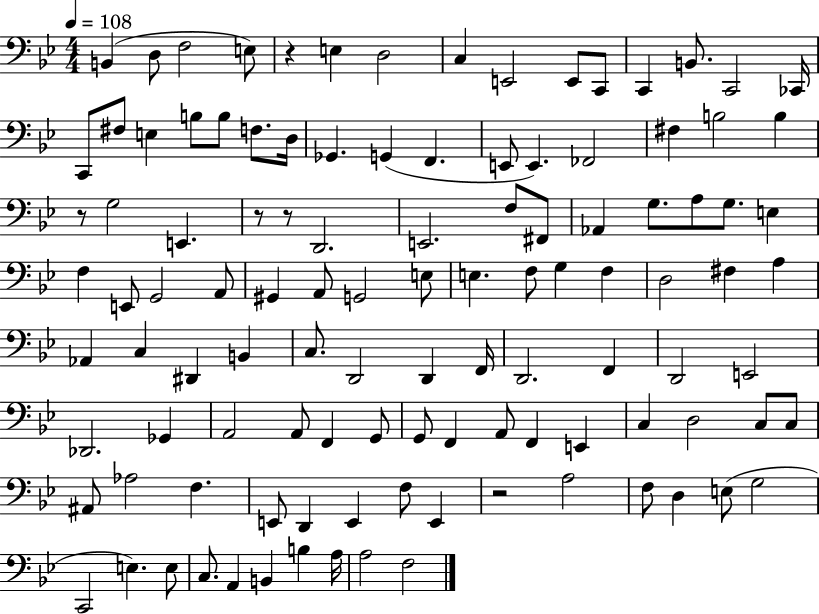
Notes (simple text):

B2/q D3/e F3/h E3/e R/q E3/q D3/h C3/q E2/h E2/e C2/e C2/q B2/e. C2/h Cb2/s C2/e F#3/e E3/q B3/e B3/e F3/e. D3/s Gb2/q. G2/q F2/q. E2/e E2/q. Fb2/h F#3/q B3/h B3/q R/e G3/h E2/q. R/e R/e D2/h. E2/h. F3/e F#2/e Ab2/q G3/e. A3/e G3/e. E3/q F3/q E2/e G2/h A2/e G#2/q A2/e G2/h E3/e E3/q. F3/e G3/q F3/q D3/h F#3/q A3/q Ab2/q C3/q D#2/q B2/q C3/e. D2/h D2/q F2/s D2/h. F2/q D2/h E2/h Db2/h. Gb2/q A2/h A2/e F2/q G2/e G2/e F2/q A2/e F2/q E2/q C3/q D3/h C3/e C3/e A#2/e Ab3/h F3/q. E2/e D2/q E2/q F3/e E2/q R/h A3/h F3/e D3/q E3/e G3/h C2/h E3/q. E3/e C3/e. A2/q B2/q B3/q A3/s A3/h F3/h